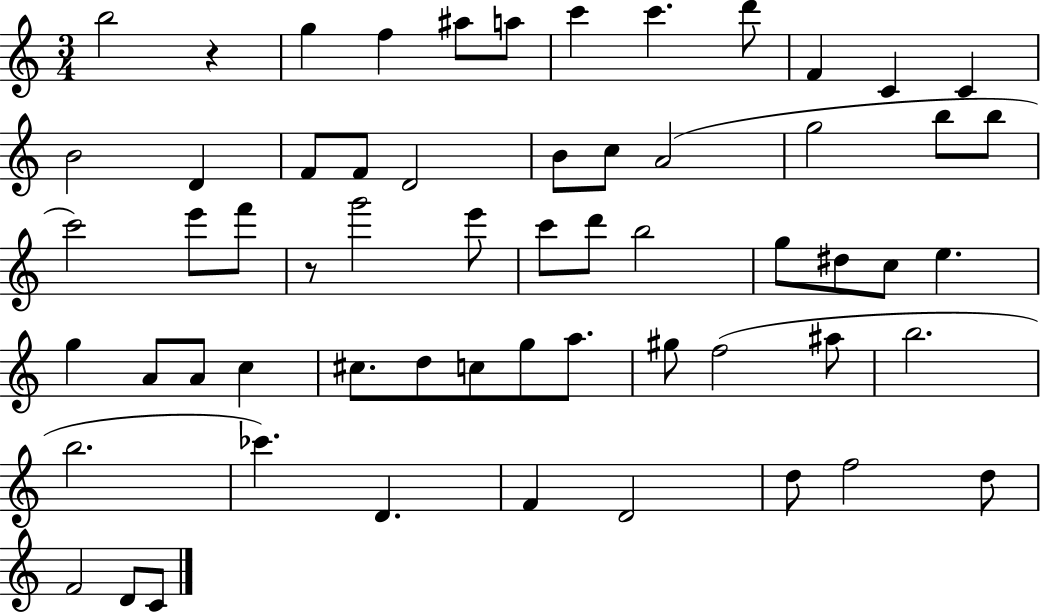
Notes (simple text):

B5/h R/q G5/q F5/q A#5/e A5/e C6/q C6/q. D6/e F4/q C4/q C4/q B4/h D4/q F4/e F4/e D4/h B4/e C5/e A4/h G5/h B5/e B5/e C6/h E6/e F6/e R/e G6/h E6/e C6/e D6/e B5/h G5/e D#5/e C5/e E5/q. G5/q A4/e A4/e C5/q C#5/e. D5/e C5/e G5/e A5/e. G#5/e F5/h A#5/e B5/h. B5/h. Cb6/q. D4/q. F4/q D4/h D5/e F5/h D5/e F4/h D4/e C4/e